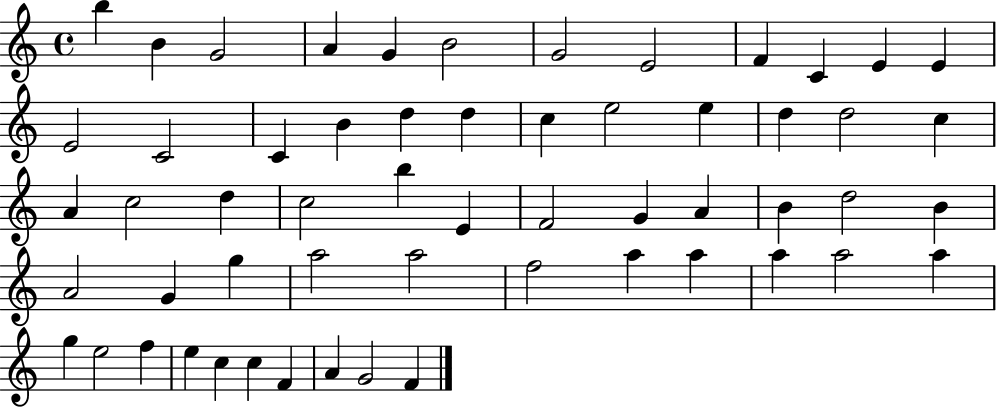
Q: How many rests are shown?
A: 0